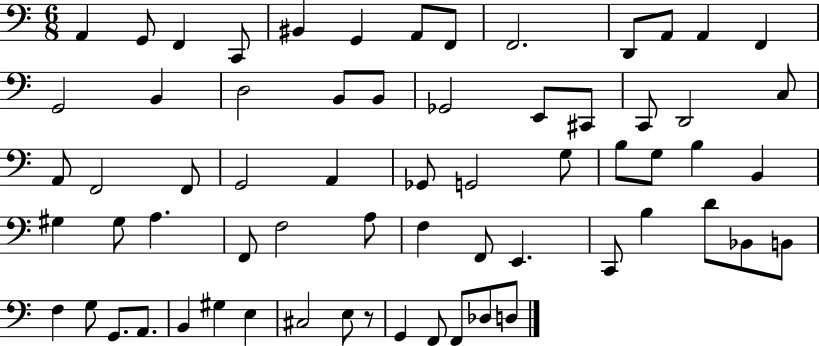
X:1
T:
M:6/8
L:1/8
K:C clef=bass
A,,2 G,, F,,2 C,, | ^B,,2 G,,2 A,, F,, | F,,6 | D,, A,, A,,2 F,,2 |
G,,4 B,,2 | D,4 B,, B,, | _G,,4 E,, ^C,, | C,, D,,4 C, |
A,, F,,4 F,, | G,,4 A,,2 | _G,, =G,,4 =G, | B, G, B,2 B,,2 |
^G,2 ^G, A,3 | F,, F,4 A, | F,2 F,, E,,3 | C,, B,2 D _B,, =B,, |
F,2 G, G,,3/2 A,,3/2 | B,,2 ^G,2 E,2 | ^C,4 E, z | G,,2 F,, F,, _D, =D, |]